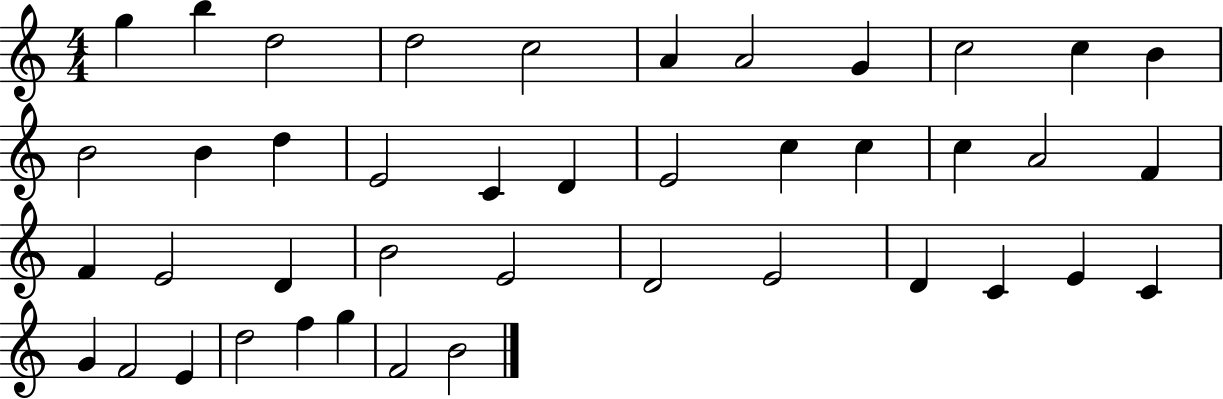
G5/q B5/q D5/h D5/h C5/h A4/q A4/h G4/q C5/h C5/q B4/q B4/h B4/q D5/q E4/h C4/q D4/q E4/h C5/q C5/q C5/q A4/h F4/q F4/q E4/h D4/q B4/h E4/h D4/h E4/h D4/q C4/q E4/q C4/q G4/q F4/h E4/q D5/h F5/q G5/q F4/h B4/h